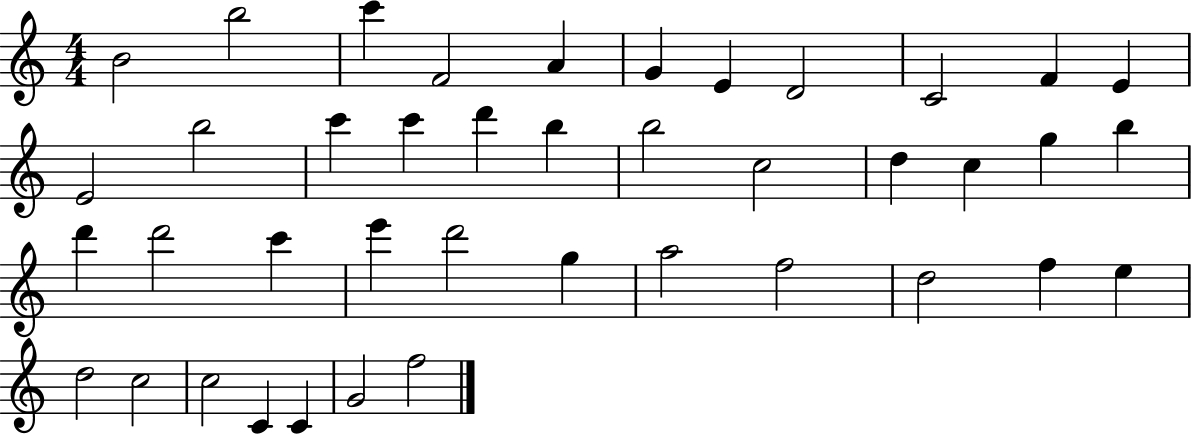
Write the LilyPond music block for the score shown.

{
  \clef treble
  \numericTimeSignature
  \time 4/4
  \key c \major
  b'2 b''2 | c'''4 f'2 a'4 | g'4 e'4 d'2 | c'2 f'4 e'4 | \break e'2 b''2 | c'''4 c'''4 d'''4 b''4 | b''2 c''2 | d''4 c''4 g''4 b''4 | \break d'''4 d'''2 c'''4 | e'''4 d'''2 g''4 | a''2 f''2 | d''2 f''4 e''4 | \break d''2 c''2 | c''2 c'4 c'4 | g'2 f''2 | \bar "|."
}